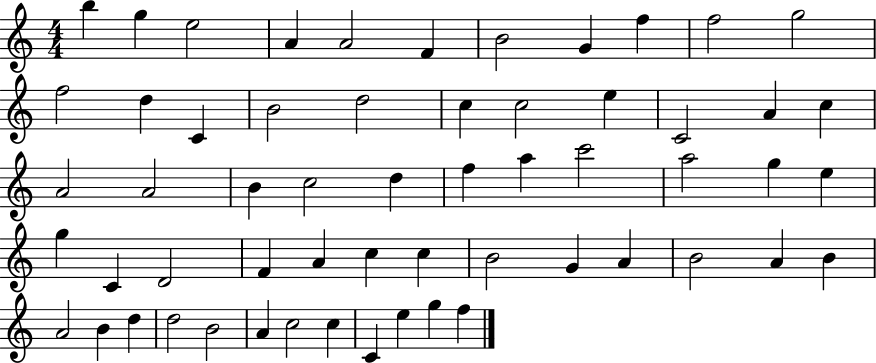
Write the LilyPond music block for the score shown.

{
  \clef treble
  \numericTimeSignature
  \time 4/4
  \key c \major
  b''4 g''4 e''2 | a'4 a'2 f'4 | b'2 g'4 f''4 | f''2 g''2 | \break f''2 d''4 c'4 | b'2 d''2 | c''4 c''2 e''4 | c'2 a'4 c''4 | \break a'2 a'2 | b'4 c''2 d''4 | f''4 a''4 c'''2 | a''2 g''4 e''4 | \break g''4 c'4 d'2 | f'4 a'4 c''4 c''4 | b'2 g'4 a'4 | b'2 a'4 b'4 | \break a'2 b'4 d''4 | d''2 b'2 | a'4 c''2 c''4 | c'4 e''4 g''4 f''4 | \break \bar "|."
}